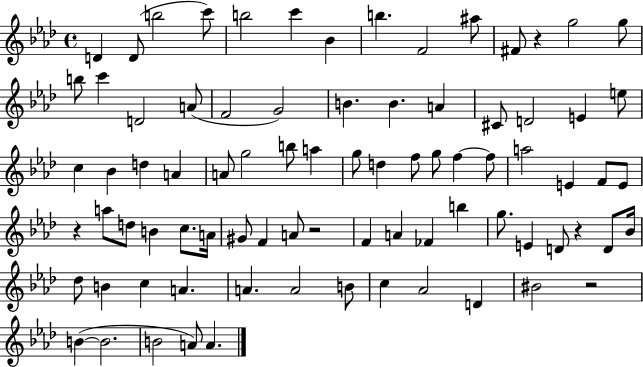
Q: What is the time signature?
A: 4/4